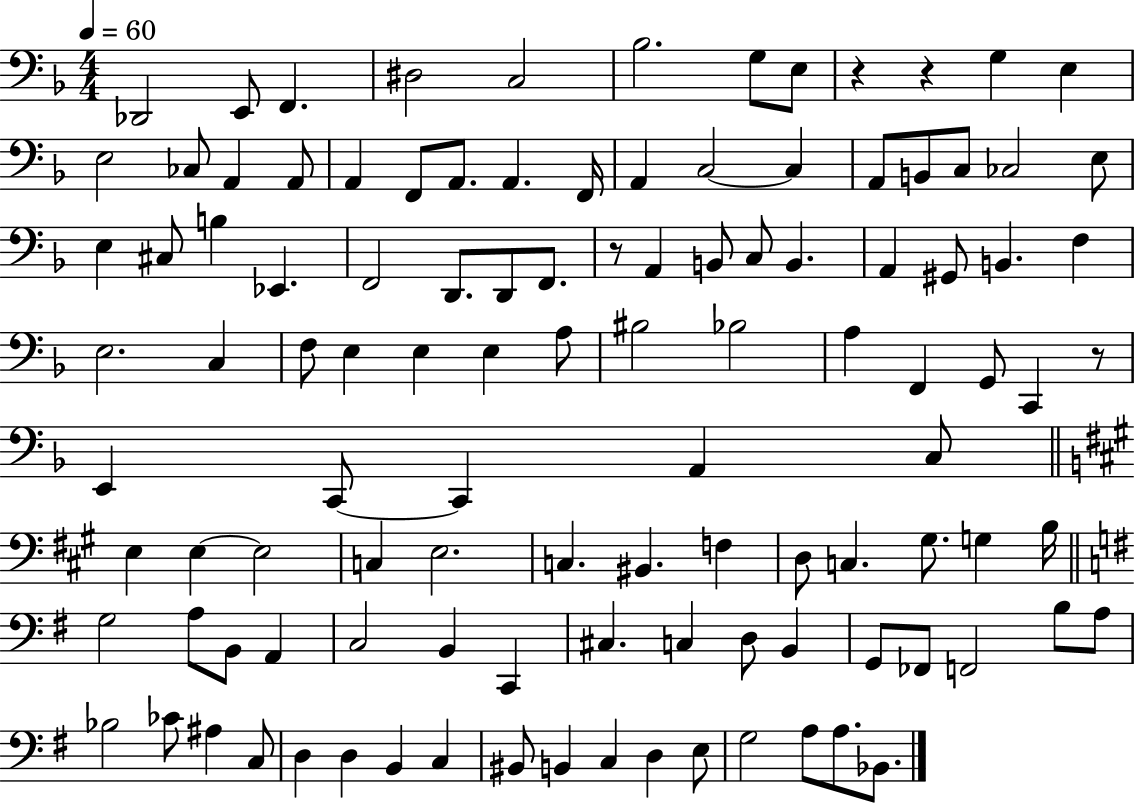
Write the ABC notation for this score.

X:1
T:
M:4/4
L:1/8
Q:1/4=60
K:F clef=bass
_D,,4 E,, F,,3 | ^D,4 C,4 | B,6 G, E, | z2 z2 G,2 E,2 |
E,4 _C, A,,2 A,, | A,,2 F,, A,,3/2 A,,3 F,,/2 | A,,2 C,4- C,2 | A,, =B,, C, _C,4 E, |
E,2 ^C, =B,2 _E,,3 | F,,4 D,,3/2 D,, F,,3/2 | z A,,2 =B,, C, =B,,3 | A,,2 ^G,, =B,,3 F,2 |
E,6 C,2 | F, E,2 E,2 E,2 A, | ^B,4 _B,4 | A,2 F,,2 G,, C,,2 z |
E,,2 C,,- C,,2 A,,2 C, ||
K:A clef=bass
E,2 E,2- E,4 | =C,2 E,6 | =C,3 ^B,,3 =F,2 | D, =C,3 G,3/2 =G,2 B,/2 ||
K:Em clef=bass
G,4 A, B,, A,,2 | C,4 B,,2 C,,2 | ^C,3 =C,2 D, B,,2 | G,, _F,, =F,,4 B, A, |
_B,4 _C ^A,2 =C, | D,2 D,2 B,,2 C,2 | ^B,, =B,,2 C,2 D,2 E, | G,4 A, A,3/2 _B,,3/2 |]